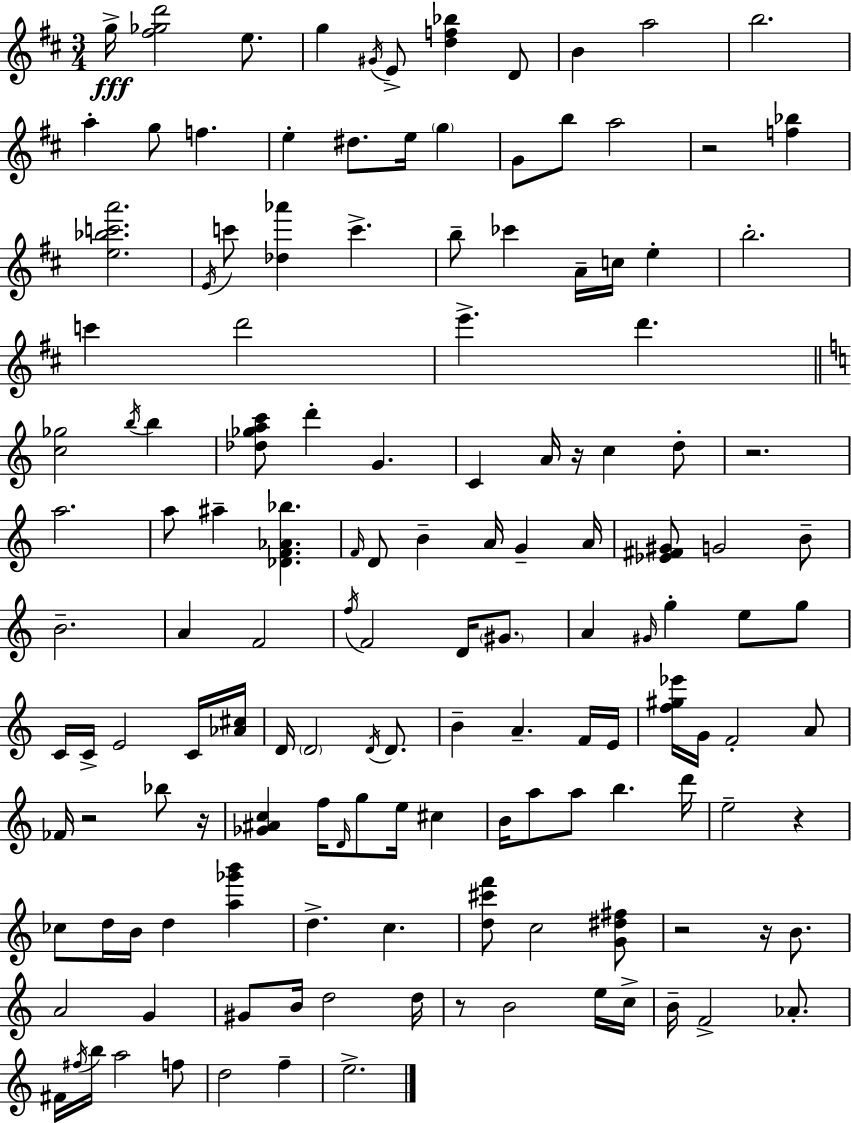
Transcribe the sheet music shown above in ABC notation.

X:1
T:
M:3/4
L:1/8
K:D
!fff!!accent!g/2 [f_gd']4 e3/2 | g2 {/^G/2} !accent!E [d=f_b]2 D | B2 a4 | b6 |
.a2 g =f3 | .e2 ^d3/2 e/2 g2 | G b a4 | z4 [=f_b]2 |
[e_b=c'a']6 | {/E/2} =c' [_d_a']2 !accent!=c'3 | !tenuto!b _c'2 !tenuto!A/2 =c/2 .e2 | .b6 |
=c'2 d'4 | !accent!e'3 d'3 ||
K:C
[c_g]4 {/b/2} b2 | [_d_gac'] .=d'2 =G3 | C2 A/2 z/2 c2 .d | z6 |
a6 | a !tenuto!^a2 [_DF_A_b]3 | {F/2} D !tenuto!B2 A/2 !tenuto!G2 A/2 | [_E^F^G] =G4 !tenuto!B |
!tenuto!B6 | A2 F4 | {/f/2} F4 D/2 ^G3/2 | A2 {^G/2} .=g2 e =g |
C/2 !accent!C/2 E4 C/2 [_A^c]/2 | D/2 D4 {/D/2} D3/2 | !tenuto!B2 !tenuto!A3 F/2 E/2 | [f^g_e']/2 =G/2 .F4 A |
_F/2 z4 _b z/2 | [_G^Ac]2 f/2 {D/2} =g e/2 ^c2 | B/2 a a b3 d'/2 | !tenuto!e4 z2 |
_c d/2 B/2 d2 [a_g'b']2 | !accent!d3 c3 | [d^c'f'] =c4 [G^d^f] | z4 z/2 B3/2 |
A4 G2 | ^G B/2 d4 d/2 | z B4 e/2 !accent!c/2 | !tenuto!B/2 !accent!F4 ._A3/2 |
^F/2 {/^f/2} b/2 a4 =f | d4 !tenuto!f2 | !accent!e6 |]